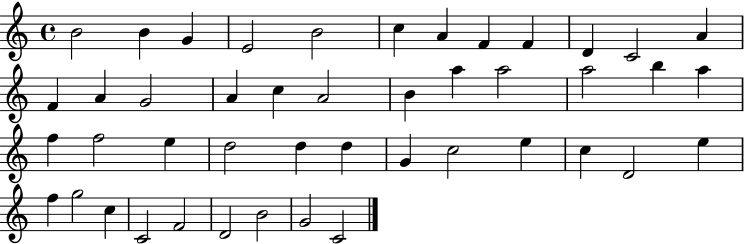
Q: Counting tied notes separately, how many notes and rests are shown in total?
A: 45